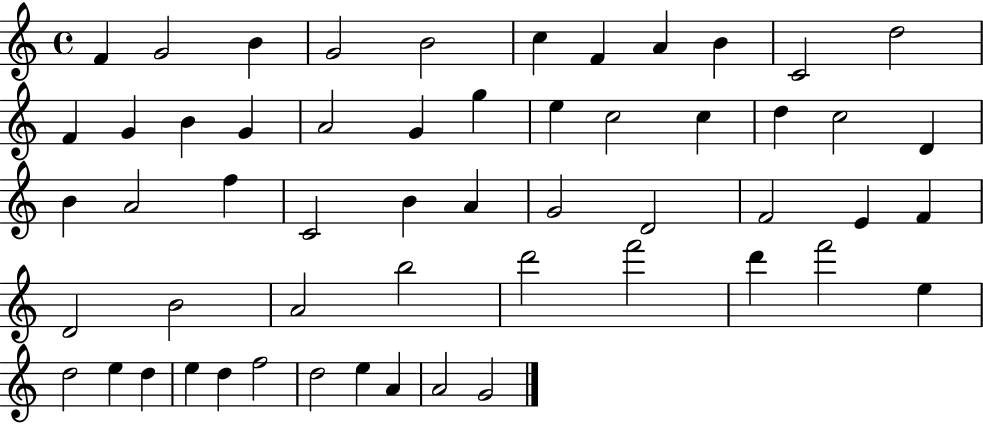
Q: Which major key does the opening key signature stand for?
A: C major